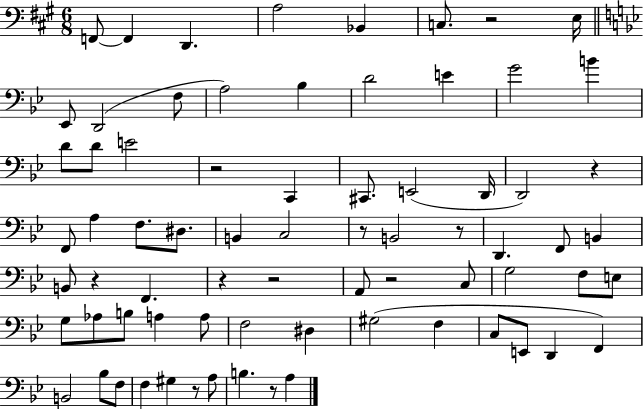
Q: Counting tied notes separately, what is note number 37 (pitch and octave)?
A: A2